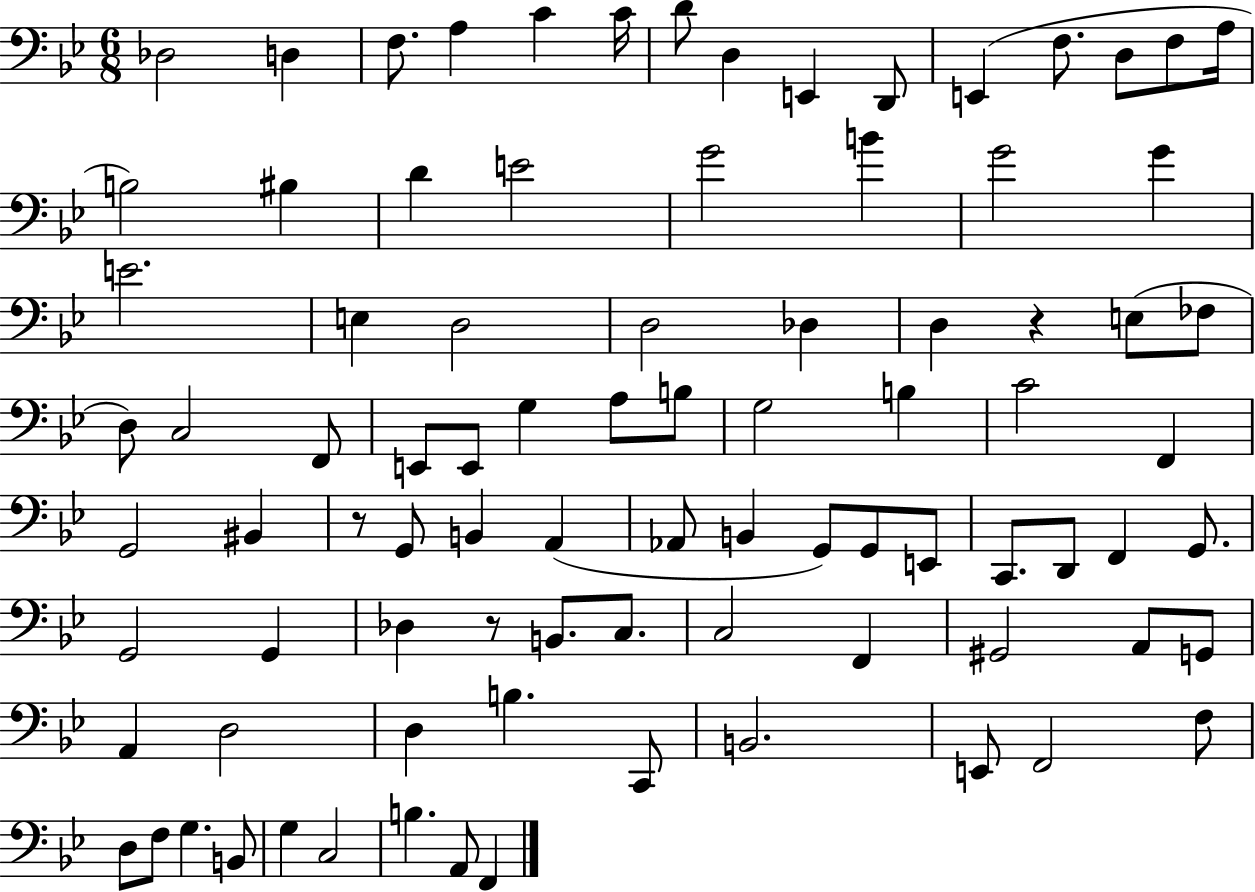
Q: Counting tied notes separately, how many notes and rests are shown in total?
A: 88